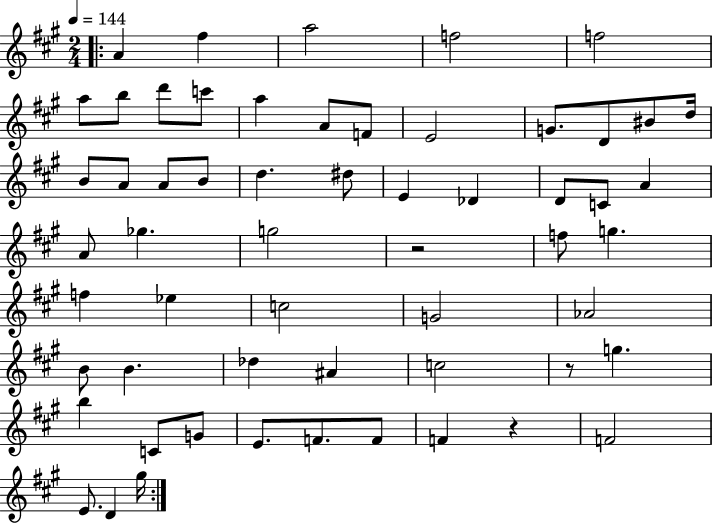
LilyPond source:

{
  \clef treble
  \numericTimeSignature
  \time 2/4
  \key a \major
  \tempo 4 = 144
  \repeat volta 2 { \bar ".|:" a'4 fis''4 | a''2 | f''2 | f''2 | \break a''8 b''8 d'''8 c'''8 | a''4 a'8 f'8 | e'2 | g'8. d'8 bis'8 d''16 | \break b'8 a'8 a'8 b'8 | d''4. dis''8 | e'4 des'4 | d'8 c'8 a'4 | \break a'8 ges''4. | g''2 | r2 | f''8 g''4. | \break f''4 ees''4 | c''2 | g'2 | aes'2 | \break b'8 b'4. | des''4 ais'4 | c''2 | r8 g''4. | \break b''4 c'8 g'8 | e'8. f'8. f'8 | f'4 r4 | f'2 | \break e'8. d'4 gis''16 | }
}